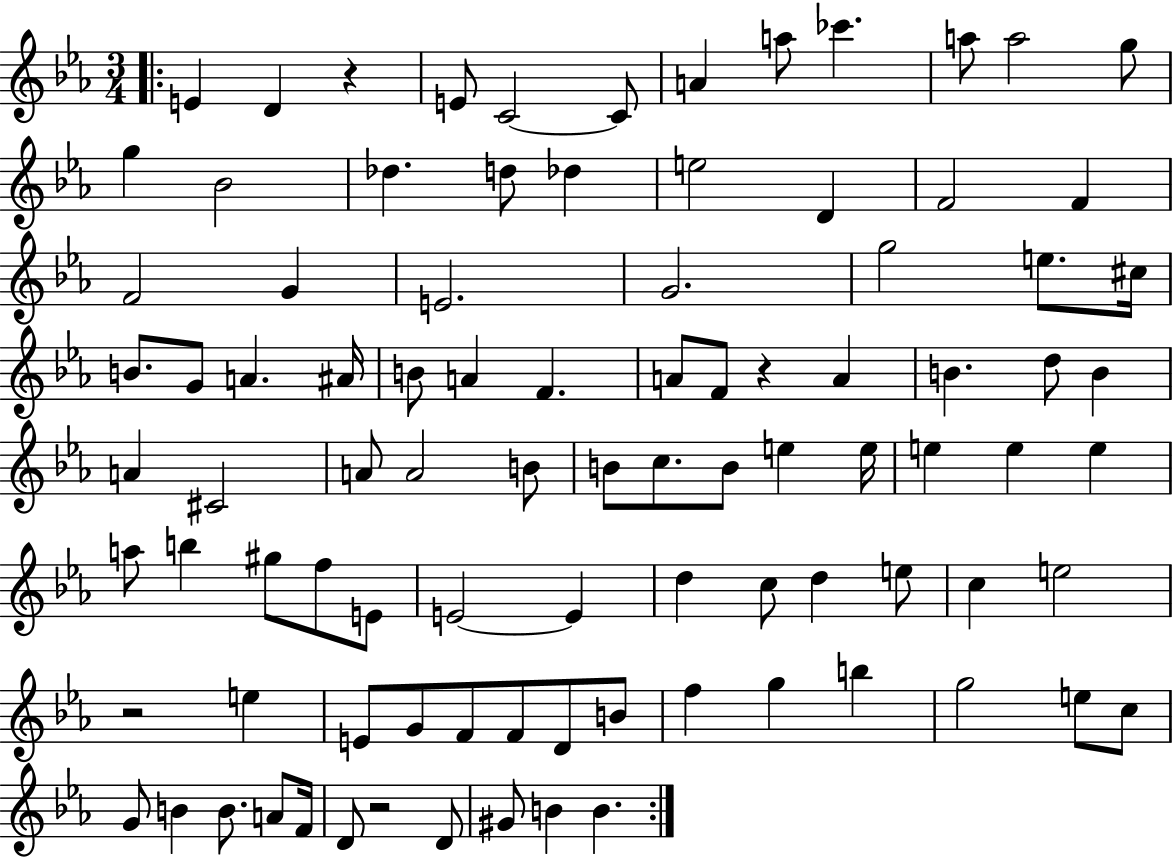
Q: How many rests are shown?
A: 4